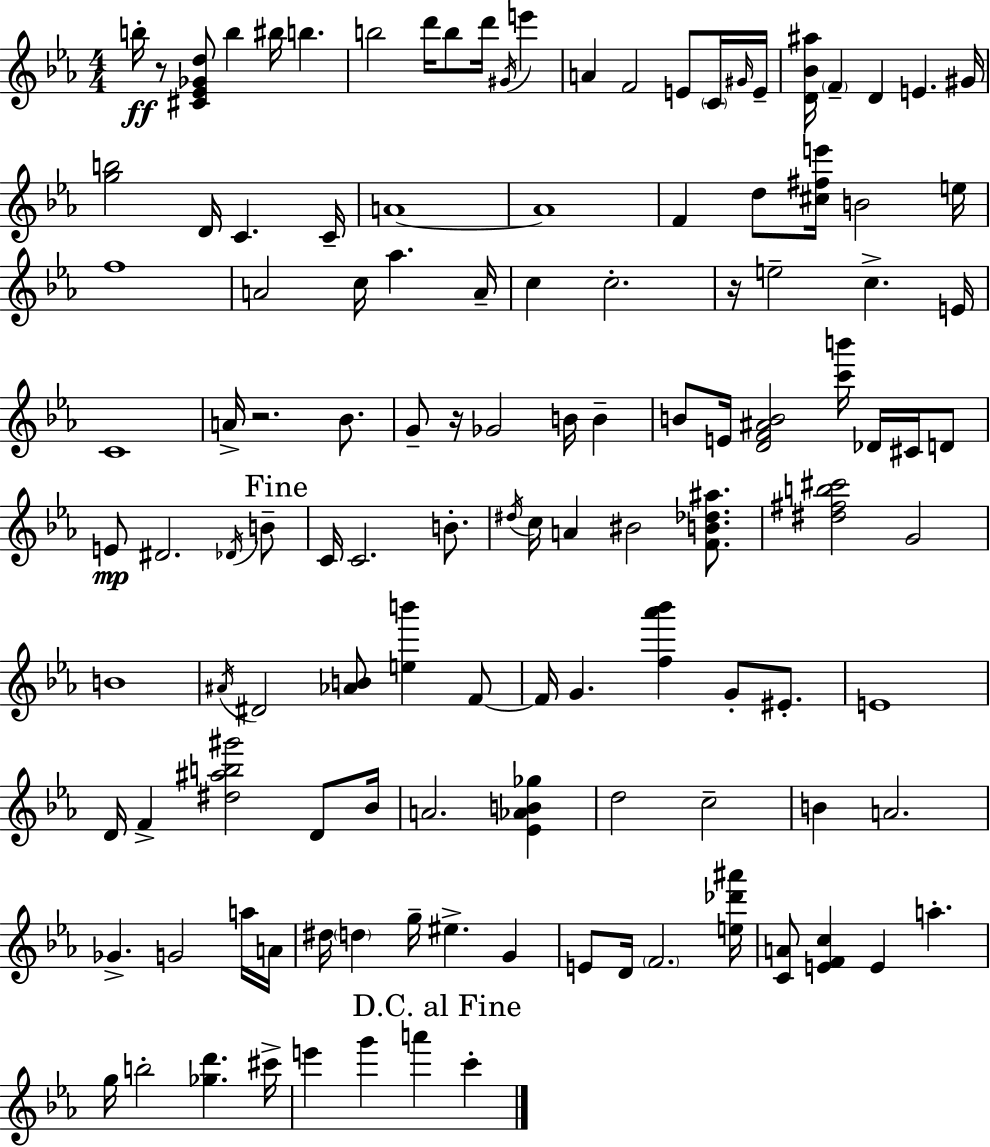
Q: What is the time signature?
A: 4/4